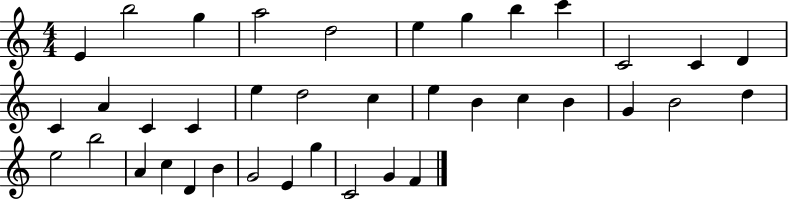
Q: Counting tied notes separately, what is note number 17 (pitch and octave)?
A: E5